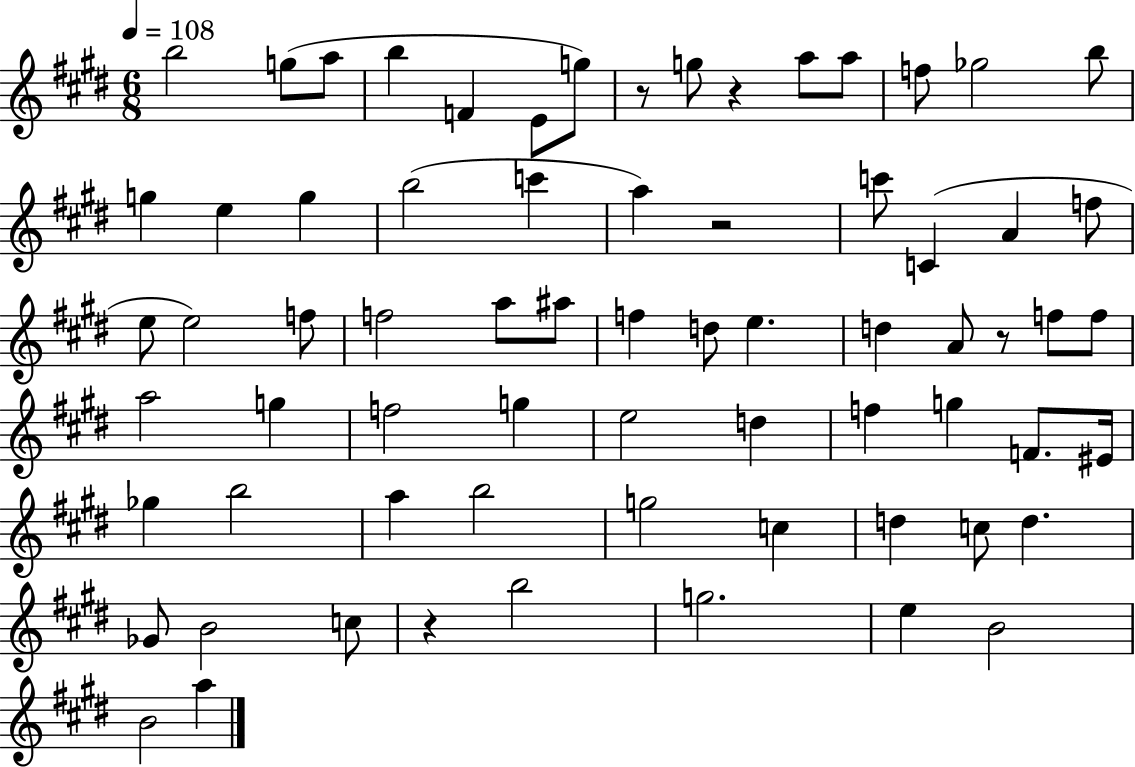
B5/h G5/e A5/e B5/q F4/q E4/e G5/e R/e G5/e R/q A5/e A5/e F5/e Gb5/h B5/e G5/q E5/q G5/q B5/h C6/q A5/q R/h C6/e C4/q A4/q F5/e E5/e E5/h F5/e F5/h A5/e A#5/e F5/q D5/e E5/q. D5/q A4/e R/e F5/e F5/e A5/h G5/q F5/h G5/q E5/h D5/q F5/q G5/q F4/e. E#4/s Gb5/q B5/h A5/q B5/h G5/h C5/q D5/q C5/e D5/q. Gb4/e B4/h C5/e R/q B5/h G5/h. E5/q B4/h B4/h A5/q